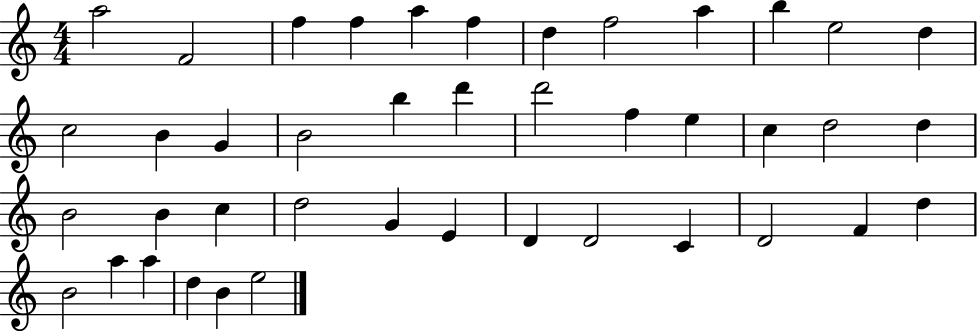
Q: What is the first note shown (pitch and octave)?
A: A5